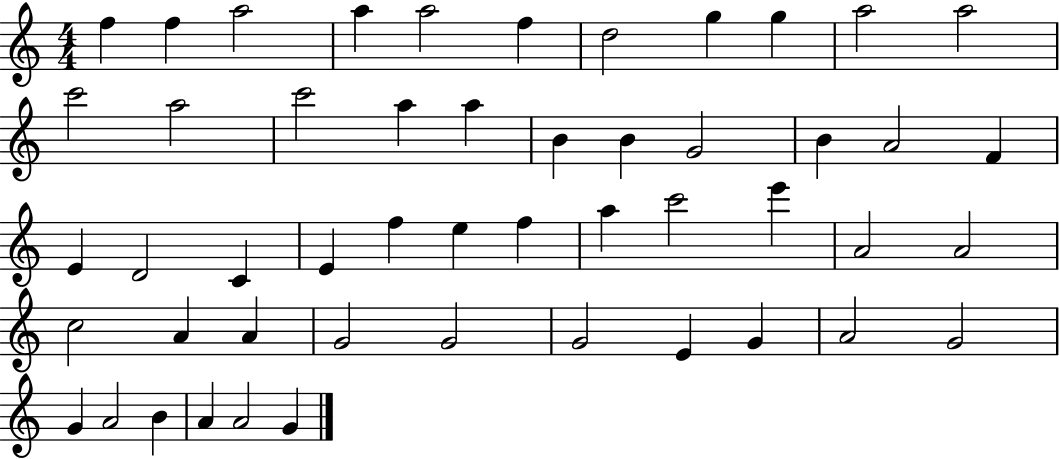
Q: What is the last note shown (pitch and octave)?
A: G4